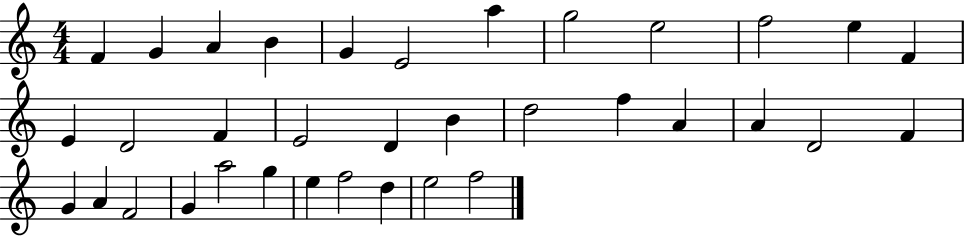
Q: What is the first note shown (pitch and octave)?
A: F4